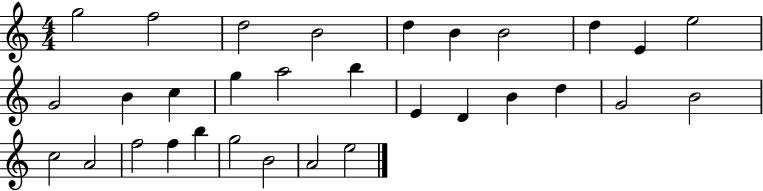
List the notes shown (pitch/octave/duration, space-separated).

G5/h F5/h D5/h B4/h D5/q B4/q B4/h D5/q E4/q E5/h G4/h B4/q C5/q G5/q A5/h B5/q E4/q D4/q B4/q D5/q G4/h B4/h C5/h A4/h F5/h F5/q B5/q G5/h B4/h A4/h E5/h